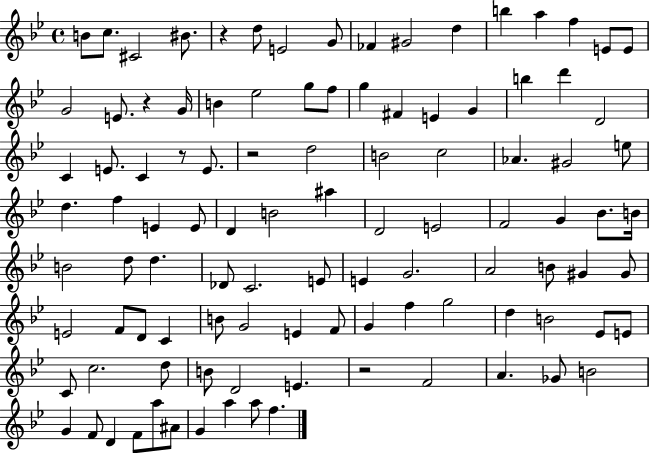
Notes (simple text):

B4/e C5/e. C#4/h B#4/e. R/q D5/e E4/h G4/e Fb4/q G#4/h D5/q B5/q A5/q F5/q E4/e E4/e G4/h E4/e. R/q G4/s B4/q Eb5/h G5/e F5/e G5/q F#4/q E4/q G4/q B5/q D6/q D4/h C4/q E4/e. C4/q R/e E4/e. R/h D5/h B4/h C5/h Ab4/q. G#4/h E5/e D5/q. F5/q E4/q E4/e D4/q B4/h A#5/q D4/h E4/h F4/h G4/q Bb4/e. B4/s B4/h D5/e D5/q. Db4/e C4/h. E4/e E4/q G4/h. A4/h B4/e G#4/q G#4/e E4/h F4/e D4/e C4/q B4/e G4/h E4/q F4/e G4/q F5/q G5/h D5/q B4/h Eb4/e E4/e C4/e C5/h. D5/e B4/e D4/h E4/q. R/h F4/h A4/q. Gb4/e B4/h G4/q F4/e D4/q F4/e A5/e A#4/e G4/q A5/q A5/e F5/q.